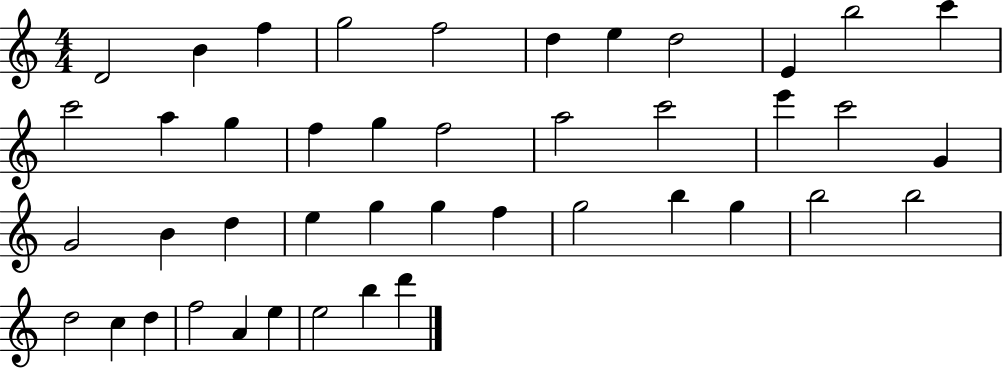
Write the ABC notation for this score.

X:1
T:
M:4/4
L:1/8
K:C
D4 B2 f2 | g4 f4 | d2 e2 d4 | E2 b4 c'2 |
c'4 a2 g2 | f2 g2 f4 | a4 c'4 | e'2 c'4 G2 |
G4 B2 d2 | e2 g2 g2 f2 | g4 b2 g2 | b4 b4 |
d4 c2 d2 | f4 A2 e2 | e4 b2 d'2 |]